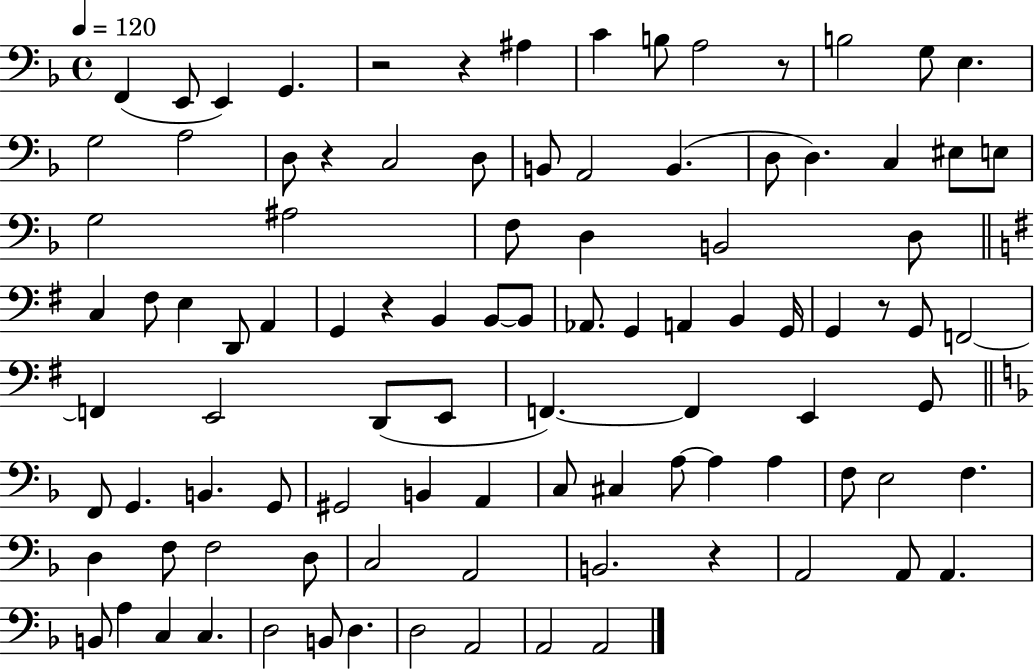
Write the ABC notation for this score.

X:1
T:
M:C
L:1/8
Q:1/4=120
K:F clef=bass
(F,,2 E,, E,,2) G,,3 | z4 z2 ^A,2 | C2 =B, A,4 z | =B,4 G, E,3 |
G,4 A,4 | D, z2 C,4 D, | =B,, A,,4 (=B,,3 | D, D,3) C,2 ^E, =E, |
G,4 ^A,4 | F, D,2 =B,,4 D, ||
K:G clef=bass
C,2 F, E,2 D,, A,,2 | G,,2 z2 B,,2 B,,- B,, | _A,,3/2 G,,2 =A,,2 B,,2 G,,/2 | G,,2 z G,, =F,,4- |
=F,,2 E,,4 (D,, E,, | =F,,3-) =F,,2 E,,2 G,, ||
K:F clef=bass
F,, G,,3 =B,,3 G,, | ^G,,4 =B,,2 A,,2 | C, ^C,2 A,- A,2 A,2 | F, E,4 F,3 |
D,2 F, F,4 D, | C,4 A,,4 | =B,,6 z2 | A,,4 A,, A,,3 |
=B,, A,2 C,2 C,3 | D,4 =B,, D,3 | D,4 A,,4 | A,,4 A,,4 |]